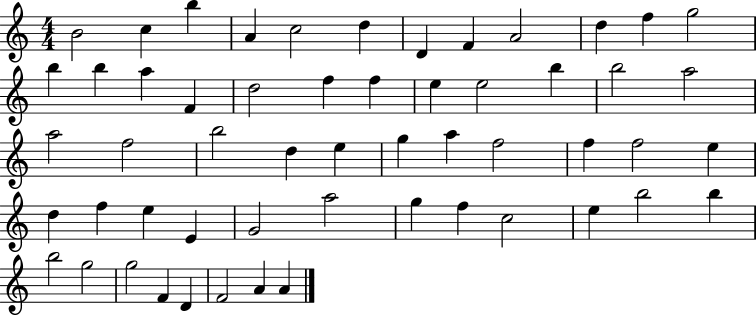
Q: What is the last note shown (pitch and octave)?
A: A4